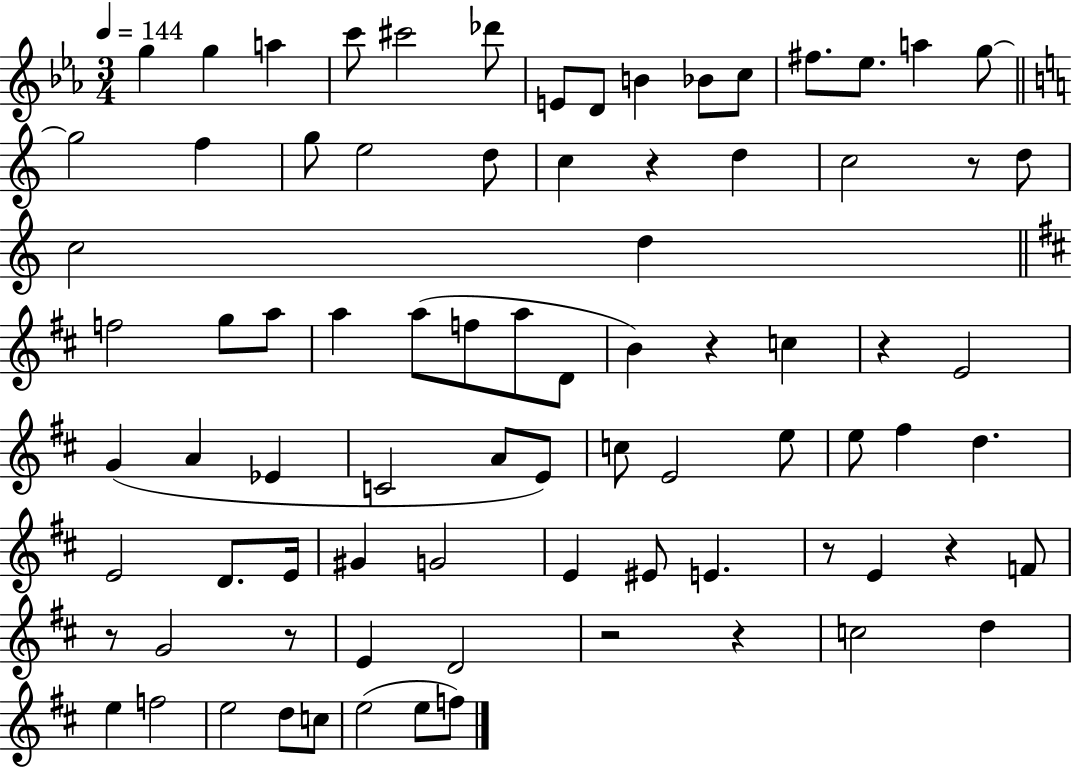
X:1
T:
M:3/4
L:1/8
Q:1/4=144
K:Eb
g2 g2 =a2 | c' ^c'4 _d' | =E D =B2 _B c | ^f3/2 e3/2 =a2 g- ||
K:Am
g4 f2 | g e4 d | c2 z2 d2 | c4 z d |
c4 d2 ||
K:D
=f4 g a | a2 (a =f a D | B2) z2 =c2 | z2 E4 |
(G2 A2 _E2 | =C4 A E) | =c E4 e | e f2 d3 |
E4 D3/2 E/2 | ^G2 =G4 | E2 ^E =E3 | z E2 z2 =F |
z G4 z | E2 D4 | z4 z2 | =c4 d2 |
e2 =f4 | e4 d =c | (e4 e =f) |]